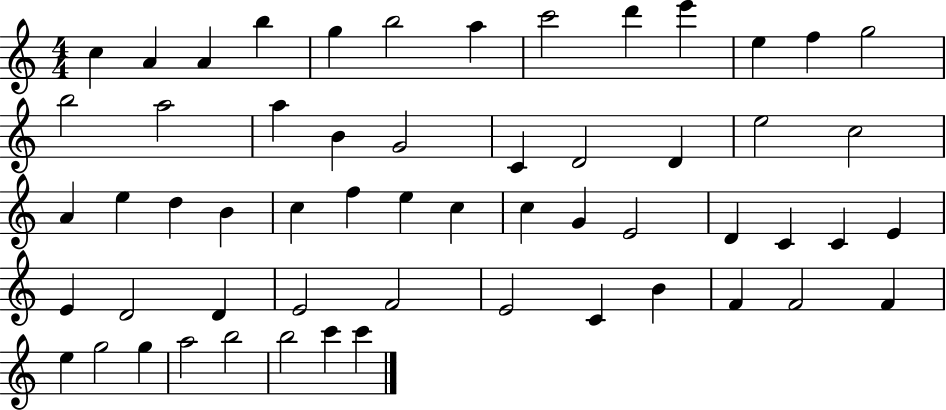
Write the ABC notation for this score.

X:1
T:
M:4/4
L:1/8
K:C
c2 A2 A2 b2 | g2 b4 a2 | c'4 d'2 e'2 | e2 f2 g4 |
b4 a4 | a2 B2 G4 | C2 D4 D2 | e4 c4 |
A2 e2 d2 B2 | c2 f2 e2 c2 | c2 G2 E4 | D2 C2 C2 E2 |
E2 D4 D2 | E4 F4 | E4 C2 B2 | F2 F4 F2 |
e2 g4 g2 | a4 b4 | b4 c'2 c'2 |]